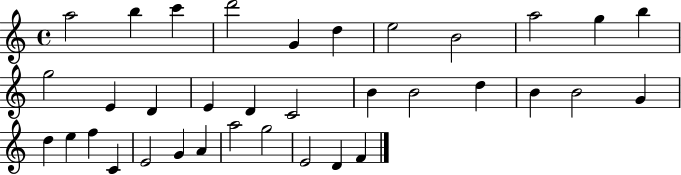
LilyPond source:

{
  \clef treble
  \time 4/4
  \defaultTimeSignature
  \key c \major
  a''2 b''4 c'''4 | d'''2 g'4 d''4 | e''2 b'2 | a''2 g''4 b''4 | \break g''2 e'4 d'4 | e'4 d'4 c'2 | b'4 b'2 d''4 | b'4 b'2 g'4 | \break d''4 e''4 f''4 c'4 | e'2 g'4 a'4 | a''2 g''2 | e'2 d'4 f'4 | \break \bar "|."
}